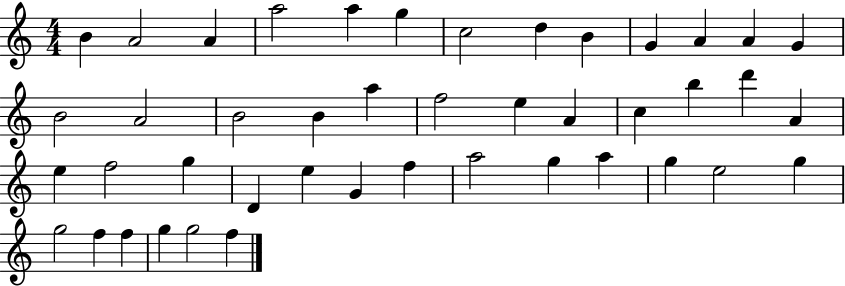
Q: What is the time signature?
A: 4/4